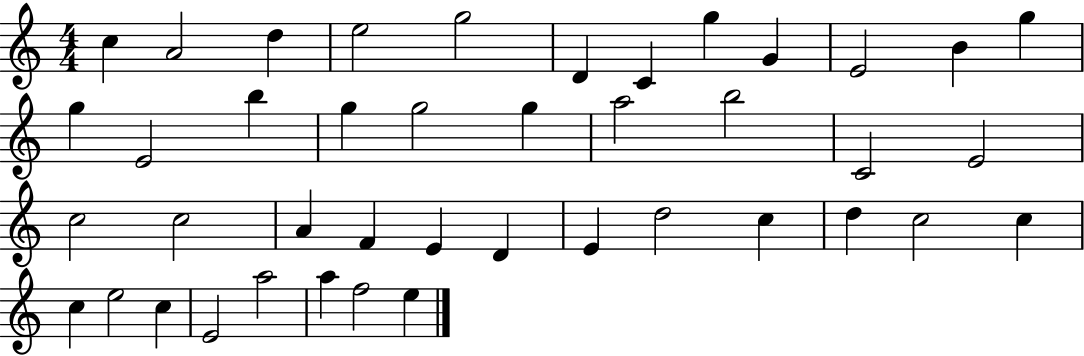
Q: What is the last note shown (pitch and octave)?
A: E5